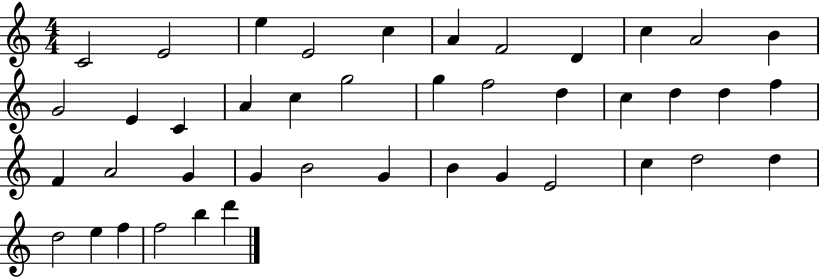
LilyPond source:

{
  \clef treble
  \numericTimeSignature
  \time 4/4
  \key c \major
  c'2 e'2 | e''4 e'2 c''4 | a'4 f'2 d'4 | c''4 a'2 b'4 | \break g'2 e'4 c'4 | a'4 c''4 g''2 | g''4 f''2 d''4 | c''4 d''4 d''4 f''4 | \break f'4 a'2 g'4 | g'4 b'2 g'4 | b'4 g'4 e'2 | c''4 d''2 d''4 | \break d''2 e''4 f''4 | f''2 b''4 d'''4 | \bar "|."
}